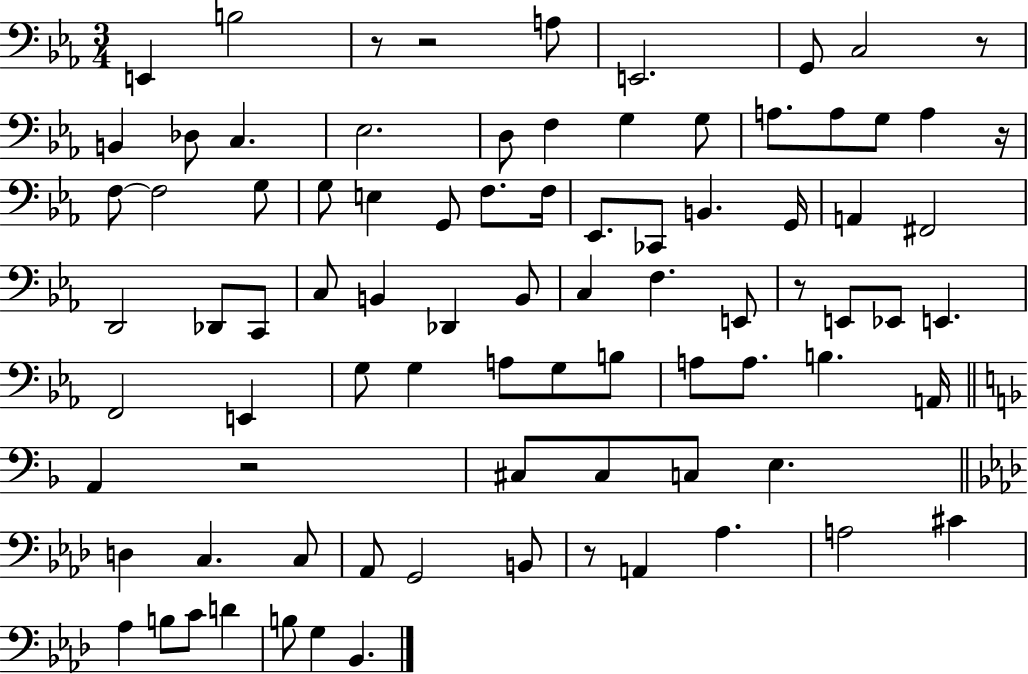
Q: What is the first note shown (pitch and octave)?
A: E2